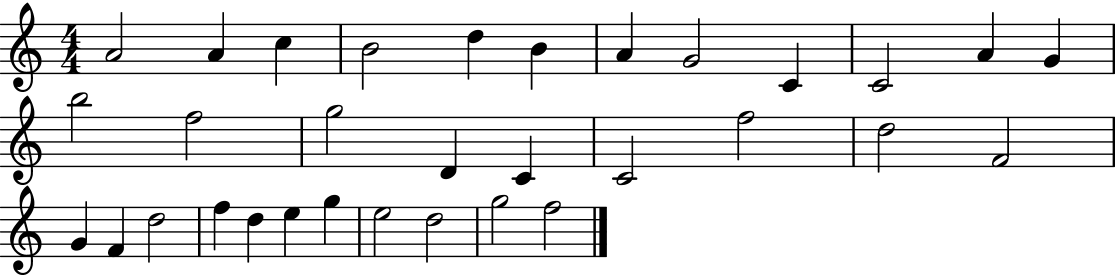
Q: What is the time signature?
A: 4/4